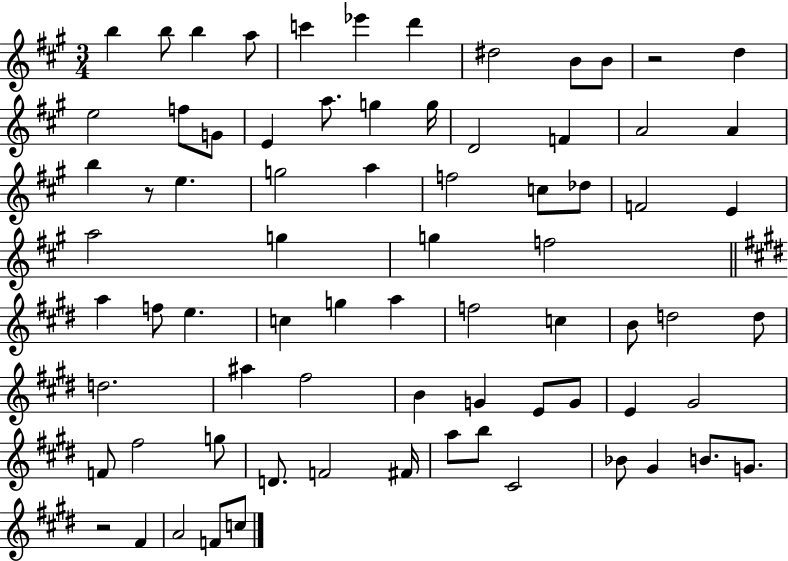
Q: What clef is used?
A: treble